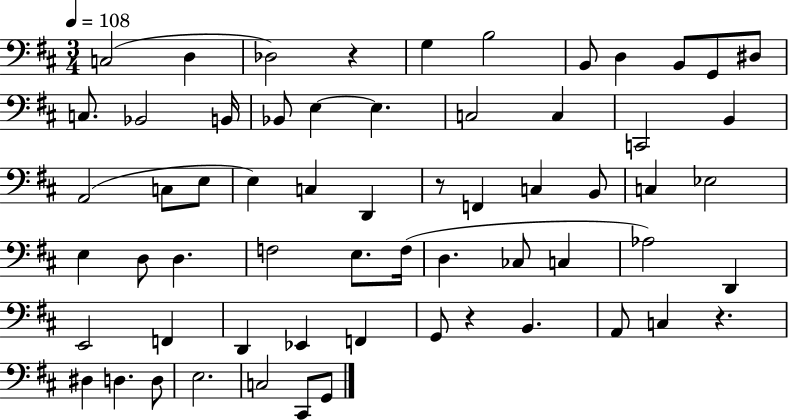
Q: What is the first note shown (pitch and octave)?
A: C3